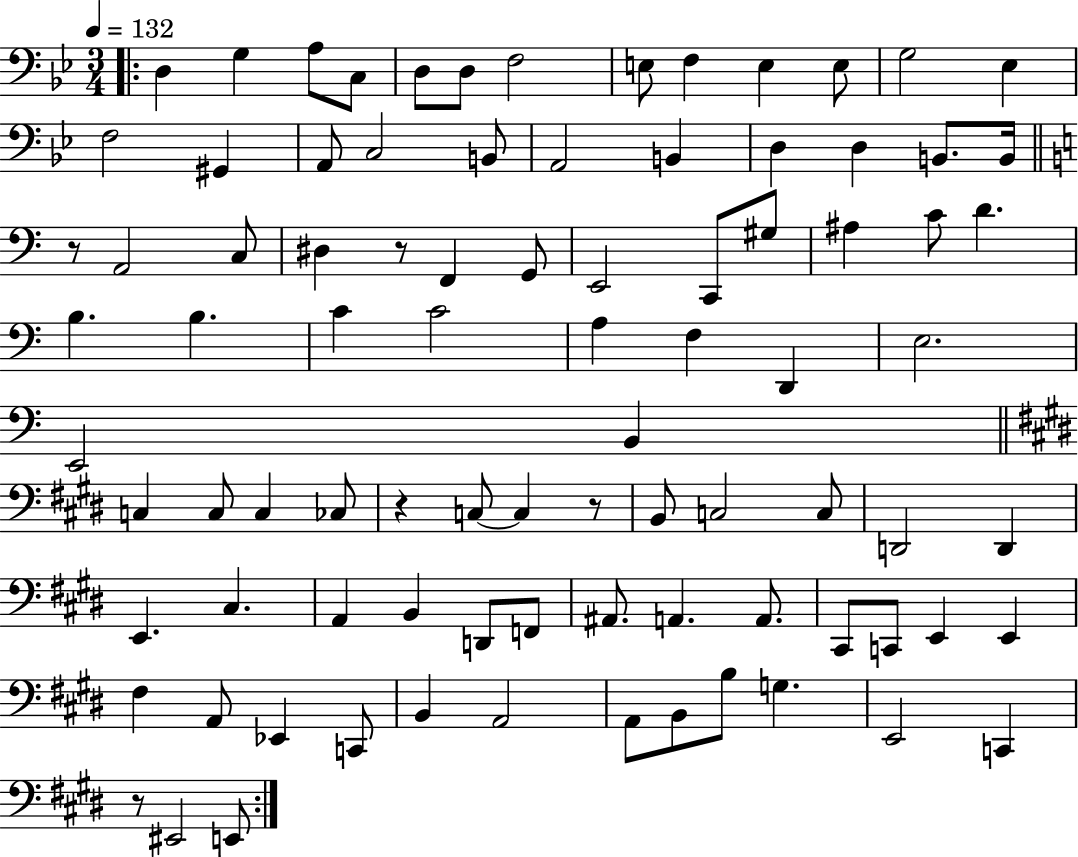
D3/q G3/q A3/e C3/e D3/e D3/e F3/h E3/e F3/q E3/q E3/e G3/h Eb3/q F3/h G#2/q A2/e C3/h B2/e A2/h B2/q D3/q D3/q B2/e. B2/s R/e A2/h C3/e D#3/q R/e F2/q G2/e E2/h C2/e G#3/e A#3/q C4/e D4/q. B3/q. B3/q. C4/q C4/h A3/q F3/q D2/q E3/h. E2/h B2/q C3/q C3/e C3/q Cb3/e R/q C3/e C3/q R/e B2/e C3/h C3/e D2/h D2/q E2/q. C#3/q. A2/q B2/q D2/e F2/e A#2/e. A2/q. A2/e. C#2/e C2/e E2/q E2/q F#3/q A2/e Eb2/q C2/e B2/q A2/h A2/e B2/e B3/e G3/q. E2/h C2/q R/e E#2/h E2/e